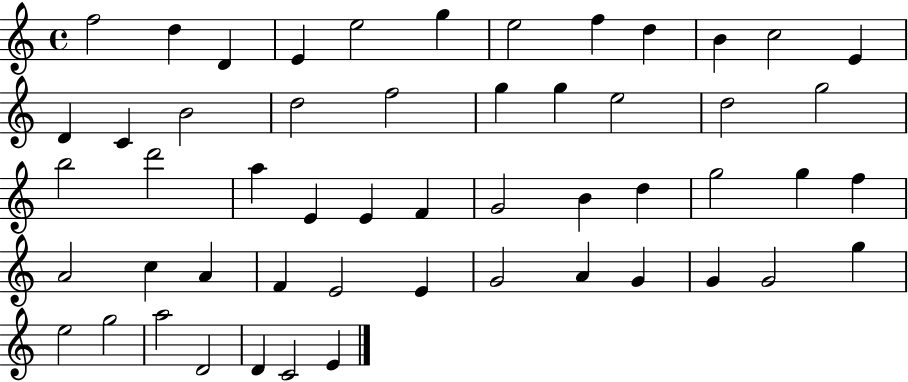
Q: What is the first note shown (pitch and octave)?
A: F5